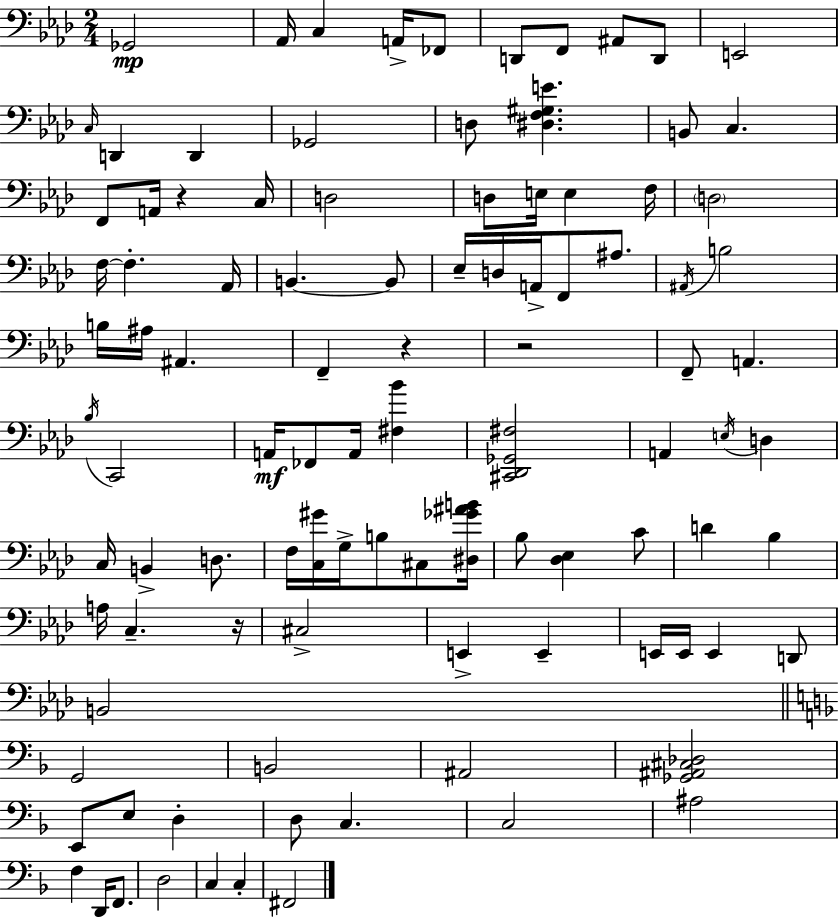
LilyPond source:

{
  \clef bass
  \numericTimeSignature
  \time 2/4
  \key f \minor
  ges,2\mp | aes,16 c4 a,16-> fes,8 | d,8 f,8 ais,8 d,8 | e,2 | \break \grace { c16 } d,4 d,4 | ges,2 | d8 <dis f gis e'>4. | b,8 c4. | \break f,8 a,16 r4 c16 | d2 | d8 e16 e4 f16 | \parenthesize d2 | \break f16~ f4.-. aes,16 | b,4.~ b,8 | ees16-- d16 a,16-> f,8 ais8. | \acciaccatura { ais,16 } b2 | \break b16 ais16 ais,4. | f,4-- r4 | r2 | f,8-- a,4. | \break \acciaccatura { bes16 } c,2 | a,16\mf fes,8 a,16 <fis bes'>4 | <cis, des, ges, fis>2 | a,4 \acciaccatura { e16 } d4 | \break c16 b,4-> d8. | f16 <c gis'>16 g16-> b8 cis8 <dis ges' ais' b'>16 | bes8 <des ees>4 c'8 | d'4 bes4 | \break a16 c4.-- r16 | cis2-> | e,4-> e,4-- | e,16 e,16 e,4 d,8 | \break b,2 | \bar "||" \break \key d \minor g,2 | b,2 | ais,2 | <ges, ais, cis des>2 | \break e,8 e8 d4-. | d8 c4. | c2 | ais2 | \break f4 d,16 f,8. | d2 | c4 c4-. | fis,2 | \break \bar "|."
}